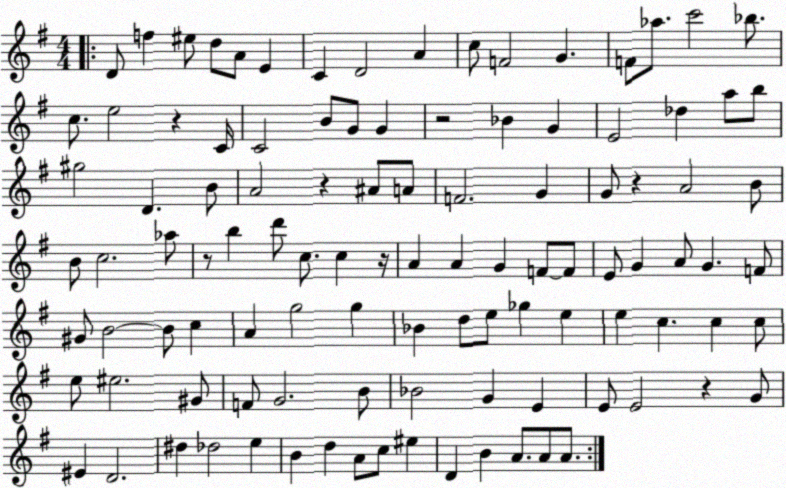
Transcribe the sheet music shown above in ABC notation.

X:1
T:
M:4/4
L:1/8
K:G
|: D =f2 ^e d A =E2 | C2 D4 A2 | c =F4 G3 | =F _a3/2 c'4 _b3/2 |
c3/2 e4 z2 C/2 | C4 B G G2 | z4 _B2 G2 | E4 _d2 a b |
^g4 D3 B | A4 z2 ^A =A | =F6 G2 | G z2 A4 B |
B c6 _a | z b2 d' c3/2 c2 z/2 | A2 A2 G2 =F- =F | E G2 A G3 =F |
^G B4- B c2 | A2 g4 g2 | _B2 d e _g2 e2 | e2 c3 c2 c |
e ^e6 ^G | =F G6 B | _B4 G2 E2 | E E4 z2 G |
^E2 D6 | ^d2 _d4 e2 | B2 d2 A c ^e2 | D2 B2 A3/2 A A3/2 :|